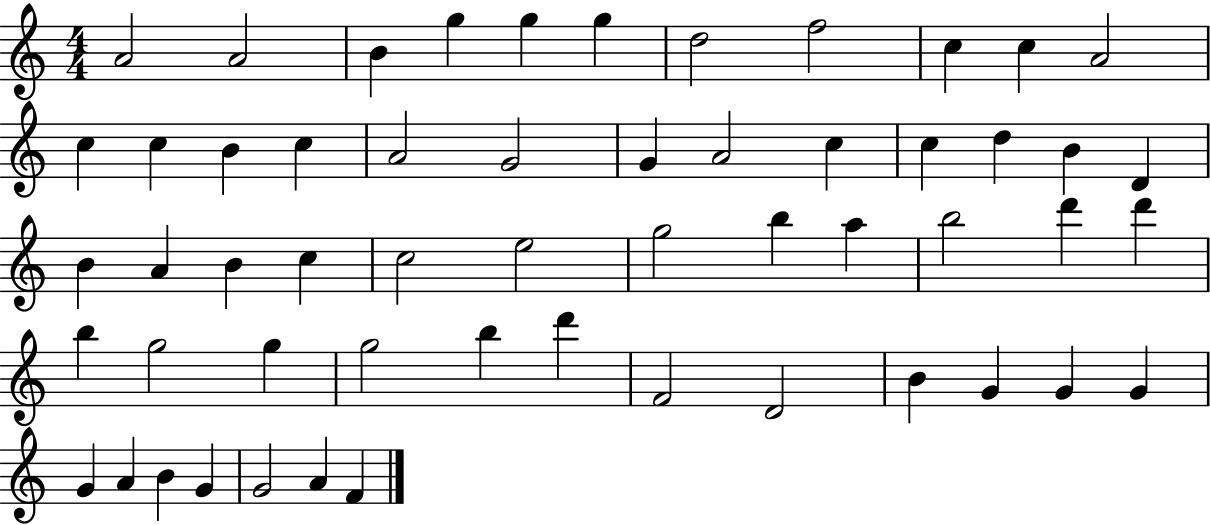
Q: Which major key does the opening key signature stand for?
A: C major